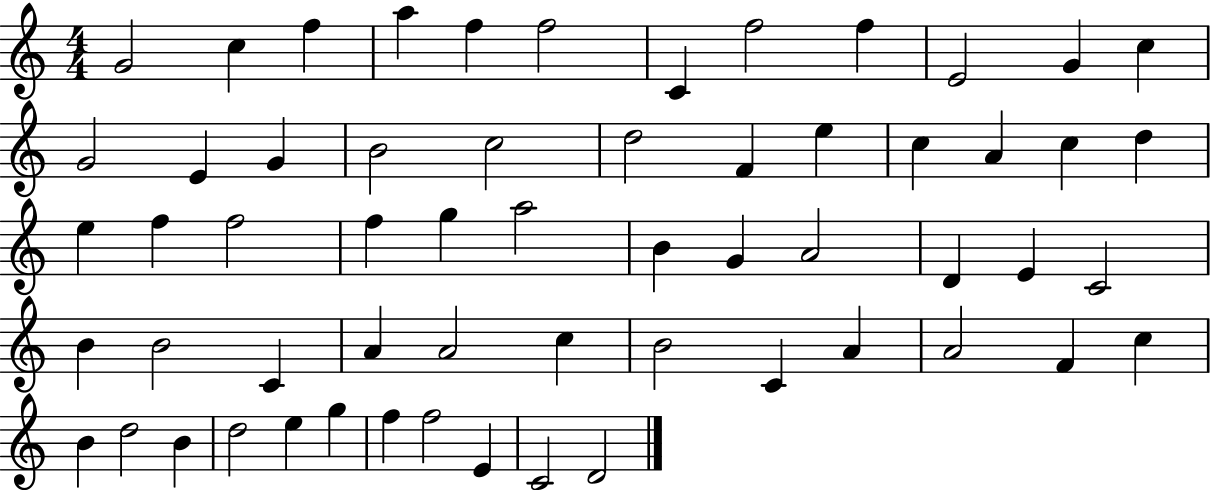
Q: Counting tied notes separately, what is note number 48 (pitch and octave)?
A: C5